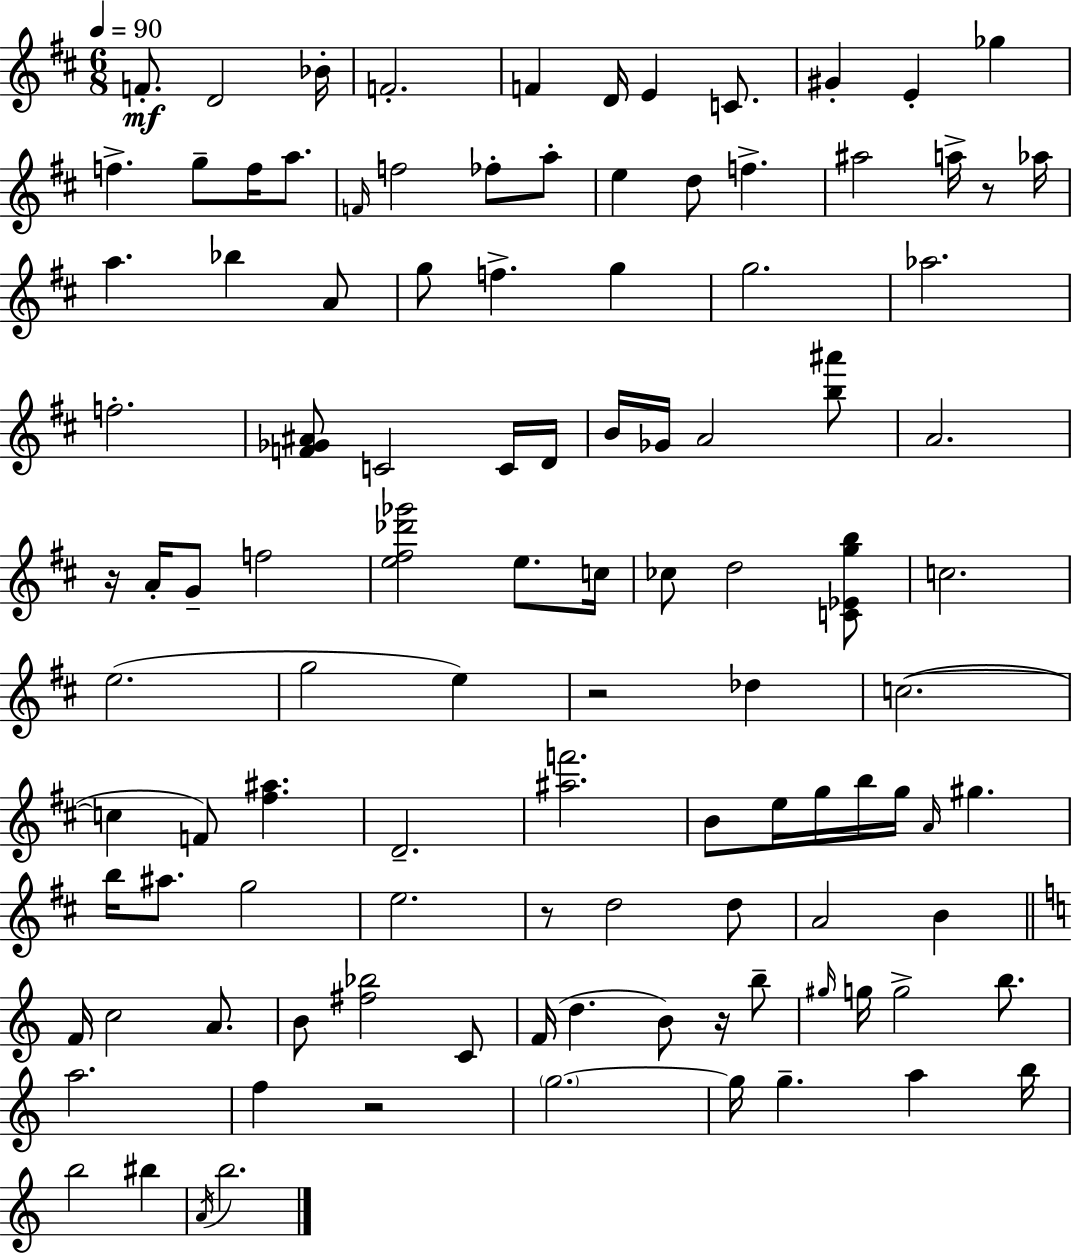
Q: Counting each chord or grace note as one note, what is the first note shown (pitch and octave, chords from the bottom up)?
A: F4